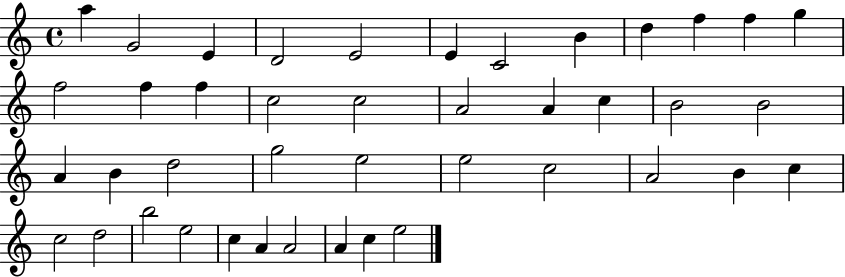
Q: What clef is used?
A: treble